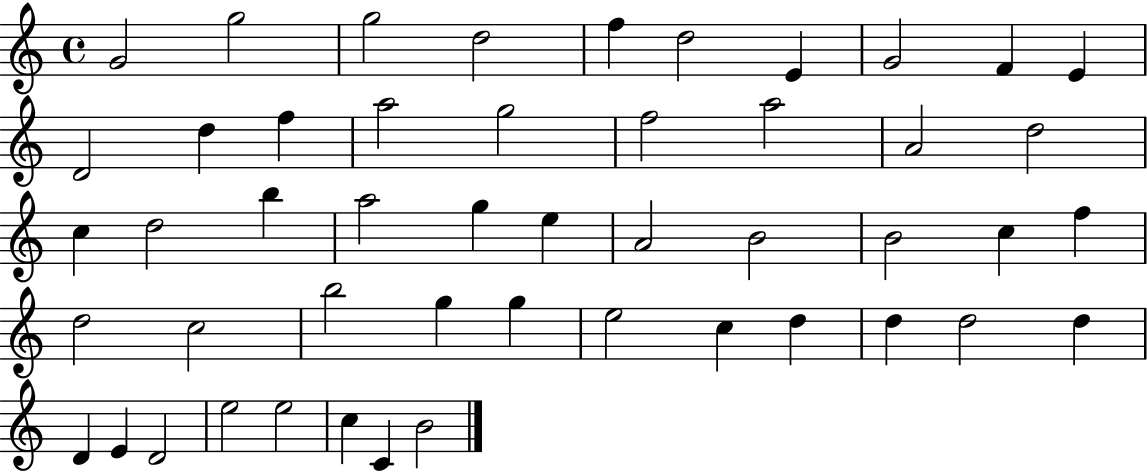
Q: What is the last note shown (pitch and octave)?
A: B4